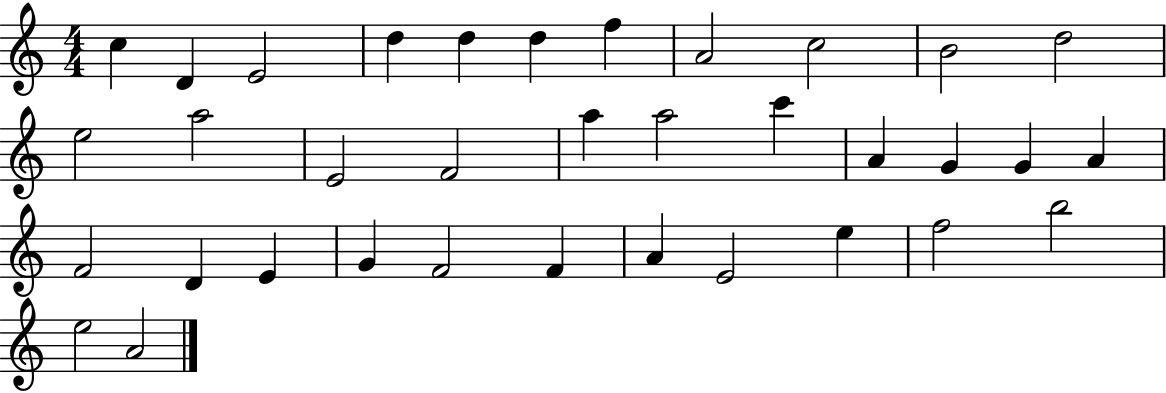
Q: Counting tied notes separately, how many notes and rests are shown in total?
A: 35